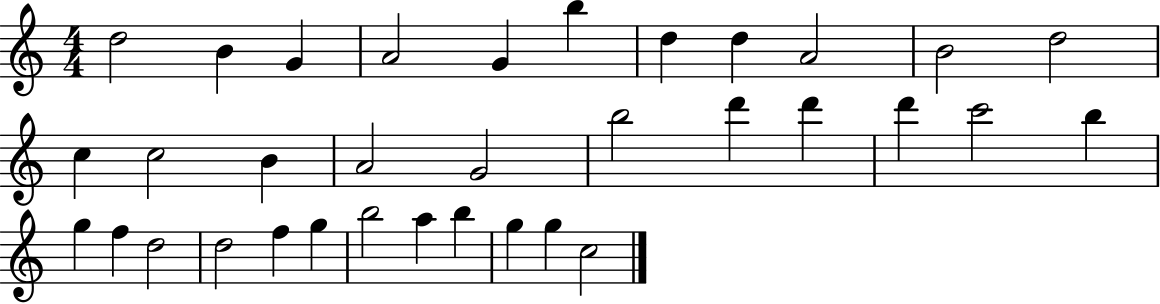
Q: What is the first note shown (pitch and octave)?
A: D5